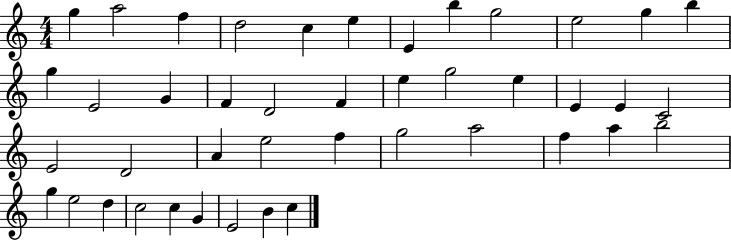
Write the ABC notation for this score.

X:1
T:
M:4/4
L:1/8
K:C
g2 a4 f2 | d4 c2 e2 | E2 b2 g4 | e4 g2 b2 |
g2 E4 G2 | F2 D4 F2 | e2 g4 e2 | E2 E2 C4 |
E4 D4 | A2 e4 f2 | g4 a4 | f2 a2 b4 |
g2 e4 d2 | c4 c2 G2 | E4 B2 c2 |]